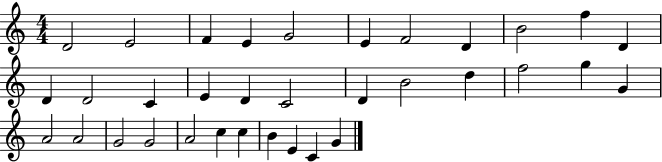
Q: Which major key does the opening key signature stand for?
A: C major